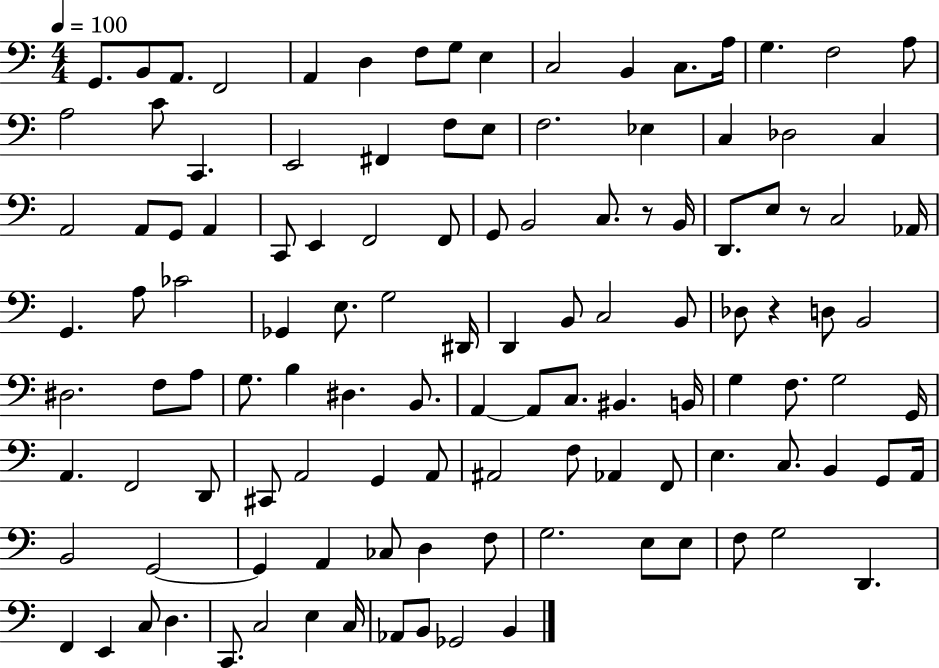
X:1
T:
M:4/4
L:1/8
Q:1/4=100
K:C clef=bass
G,,3/2 B,, A,,3/2 F,,4 | A,,2 D,2 F, G, E,2 | C,4 B,,2 C,3/2 A,/2 | G,3 F,4 A, |
A,4 C C,,3 | E,,4 ^F,,2 =F, E, | F,6 _E,2 | C,2 _D,4 C,2 |
A,,4 A,, G,, A,,2 | C,, E,,2 F,,4 F,, | G,, B,,4 C,3/2 z B,,/2 | D,,3/2 E, z C,4 _A,,/2 |
G,,3 A, _C4 | _G,,2 E,3/2 =G,4 ^D,,/2 | D,,2 B,, C,4 B,, | _D, z2 =D, B,,4 |
^D,6 F, A, | G,3/2 B,2 ^D,3 B,,3/2 | A,,2- A,, C,3/2 ^B,,3 =B,,/2 | G,2 F,3/2 G,4 G,,/2 |
A,,3 F,,4 D,, | ^C,, A,,4 G,,2 A,, | ^A,,4 F, _A,,2 F,, | E,3 C,3/2 B,,2 G,, A,,/2 |
B,,4 G,,4- | G,,2 A,,2 _C, D,2 F, | G,6 E, E, | F, G,4 D,,3 |
F,,2 E,,2 C, D,3 | C,,3/2 C,4 E,2 C,/2 | _A,, B,, _G,,4 B,,2 |]